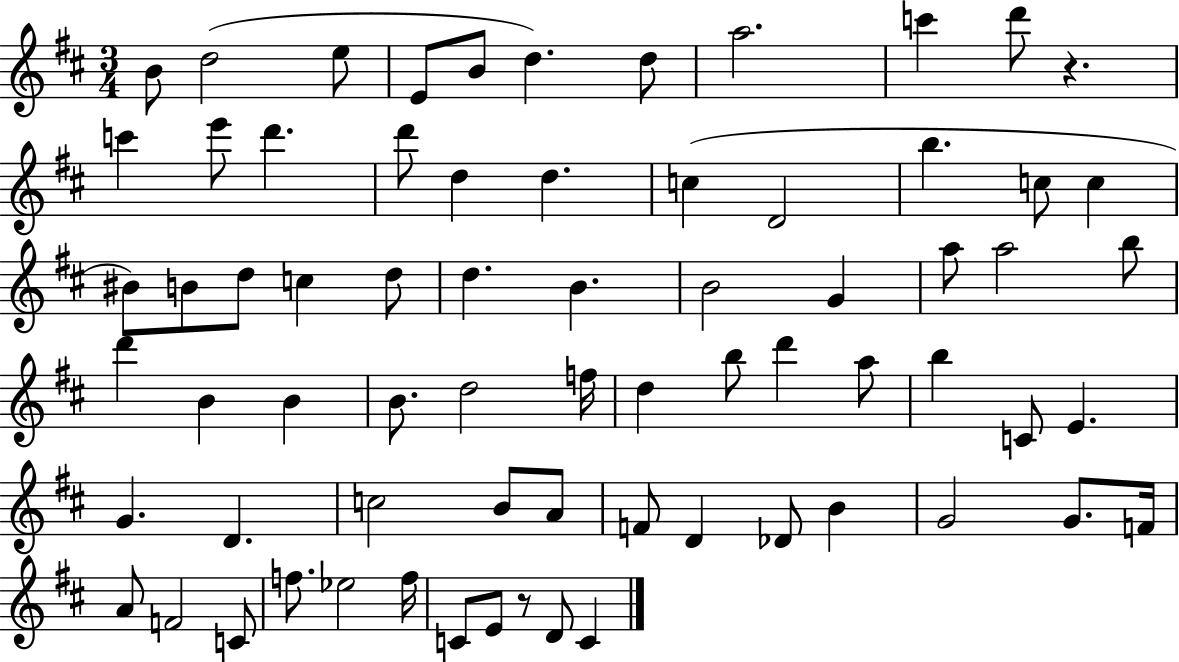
B4/e D5/h E5/e E4/e B4/e D5/q. D5/e A5/h. C6/q D6/e R/q. C6/q E6/e D6/q. D6/e D5/q D5/q. C5/q D4/h B5/q. C5/e C5/q B#4/e B4/e D5/e C5/q D5/e D5/q. B4/q. B4/h G4/q A5/e A5/h B5/e D6/q B4/q B4/q B4/e. D5/h F5/s D5/q B5/e D6/q A5/e B5/q C4/e E4/q. G4/q. D4/q. C5/h B4/e A4/e F4/e D4/q Db4/e B4/q G4/h G4/e. F4/s A4/e F4/h C4/e F5/e. Eb5/h F5/s C4/e E4/e R/e D4/e C4/q